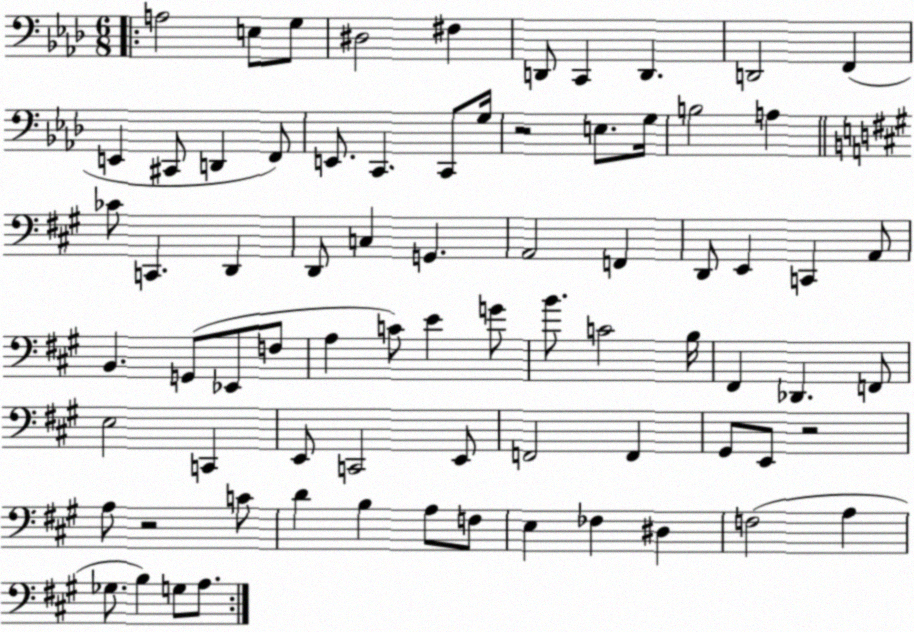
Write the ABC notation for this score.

X:1
T:
M:6/8
L:1/8
K:Ab clef=bass
|: =A,4 =E, G, | ^D,4 ^F,2 | =D,, C,,2 =D,,3 | =D,,4 (F,,2 |
=E,,2 ^C,, =D,,2 F,,) | =E,,3/2 C,,3 C,, G,/2 | z4 =E,3/2 G,/2 | =B,4 =A,2 ||
K:A clef=bass
_C =C,,3 D,,2 | D,, =C,2 =G,,3 | A,,4 =F,,2 | D,, E,,2 =C,,2 A,, |
B,,3 (=G,, _E,, =F, | A,2 =C) E2 =G | B3/2 =C4 B,/2 | F,,2 _D,,3 =F,, |
E,4 =C,,2 | E,, =C,,4 E,, | =F,,4 =F,,2 | G,, E,, z4 |
A, z4 =C | D2 B,2 A, =F, | E,2 _F,2 ^D,2 | (=F,4 A,2 |
_G,3/2 B,2) =G, A,3/2 :|